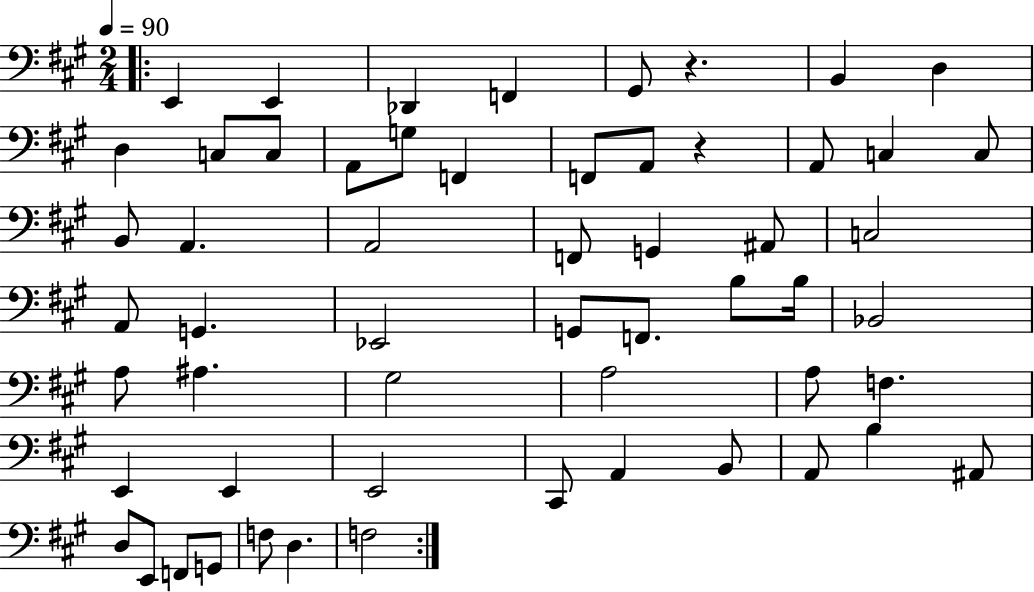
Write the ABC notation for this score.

X:1
T:
M:2/4
L:1/8
Q:1/4=90
K:A clef=bass
|: E,,2 E,,2 | _D,,2 =F,,2 | G,, z3 | B,,2 D,2 |
D,2 =C, =C, | A,, =G, =F,,2 | =F,, A,, z2 | A,, =C,2 =C, |
B,, A,,3 | A,,4 | =F,, =G,,2 ^A,, | =C,4 |
A,, =G,,3 | _E,,4 | =G,, =F,,3/2 B, B,/2 | _B,,4 |
A, ^A,3 | G,4 | A,4 | A, =F,3 |
E,,2 E,,2 | E,,4 | C,, A,,2 B,, | A,, B,2 ^A,, |
D, E,, =F,, =G,, | =F, D,3 | =F,4 :|